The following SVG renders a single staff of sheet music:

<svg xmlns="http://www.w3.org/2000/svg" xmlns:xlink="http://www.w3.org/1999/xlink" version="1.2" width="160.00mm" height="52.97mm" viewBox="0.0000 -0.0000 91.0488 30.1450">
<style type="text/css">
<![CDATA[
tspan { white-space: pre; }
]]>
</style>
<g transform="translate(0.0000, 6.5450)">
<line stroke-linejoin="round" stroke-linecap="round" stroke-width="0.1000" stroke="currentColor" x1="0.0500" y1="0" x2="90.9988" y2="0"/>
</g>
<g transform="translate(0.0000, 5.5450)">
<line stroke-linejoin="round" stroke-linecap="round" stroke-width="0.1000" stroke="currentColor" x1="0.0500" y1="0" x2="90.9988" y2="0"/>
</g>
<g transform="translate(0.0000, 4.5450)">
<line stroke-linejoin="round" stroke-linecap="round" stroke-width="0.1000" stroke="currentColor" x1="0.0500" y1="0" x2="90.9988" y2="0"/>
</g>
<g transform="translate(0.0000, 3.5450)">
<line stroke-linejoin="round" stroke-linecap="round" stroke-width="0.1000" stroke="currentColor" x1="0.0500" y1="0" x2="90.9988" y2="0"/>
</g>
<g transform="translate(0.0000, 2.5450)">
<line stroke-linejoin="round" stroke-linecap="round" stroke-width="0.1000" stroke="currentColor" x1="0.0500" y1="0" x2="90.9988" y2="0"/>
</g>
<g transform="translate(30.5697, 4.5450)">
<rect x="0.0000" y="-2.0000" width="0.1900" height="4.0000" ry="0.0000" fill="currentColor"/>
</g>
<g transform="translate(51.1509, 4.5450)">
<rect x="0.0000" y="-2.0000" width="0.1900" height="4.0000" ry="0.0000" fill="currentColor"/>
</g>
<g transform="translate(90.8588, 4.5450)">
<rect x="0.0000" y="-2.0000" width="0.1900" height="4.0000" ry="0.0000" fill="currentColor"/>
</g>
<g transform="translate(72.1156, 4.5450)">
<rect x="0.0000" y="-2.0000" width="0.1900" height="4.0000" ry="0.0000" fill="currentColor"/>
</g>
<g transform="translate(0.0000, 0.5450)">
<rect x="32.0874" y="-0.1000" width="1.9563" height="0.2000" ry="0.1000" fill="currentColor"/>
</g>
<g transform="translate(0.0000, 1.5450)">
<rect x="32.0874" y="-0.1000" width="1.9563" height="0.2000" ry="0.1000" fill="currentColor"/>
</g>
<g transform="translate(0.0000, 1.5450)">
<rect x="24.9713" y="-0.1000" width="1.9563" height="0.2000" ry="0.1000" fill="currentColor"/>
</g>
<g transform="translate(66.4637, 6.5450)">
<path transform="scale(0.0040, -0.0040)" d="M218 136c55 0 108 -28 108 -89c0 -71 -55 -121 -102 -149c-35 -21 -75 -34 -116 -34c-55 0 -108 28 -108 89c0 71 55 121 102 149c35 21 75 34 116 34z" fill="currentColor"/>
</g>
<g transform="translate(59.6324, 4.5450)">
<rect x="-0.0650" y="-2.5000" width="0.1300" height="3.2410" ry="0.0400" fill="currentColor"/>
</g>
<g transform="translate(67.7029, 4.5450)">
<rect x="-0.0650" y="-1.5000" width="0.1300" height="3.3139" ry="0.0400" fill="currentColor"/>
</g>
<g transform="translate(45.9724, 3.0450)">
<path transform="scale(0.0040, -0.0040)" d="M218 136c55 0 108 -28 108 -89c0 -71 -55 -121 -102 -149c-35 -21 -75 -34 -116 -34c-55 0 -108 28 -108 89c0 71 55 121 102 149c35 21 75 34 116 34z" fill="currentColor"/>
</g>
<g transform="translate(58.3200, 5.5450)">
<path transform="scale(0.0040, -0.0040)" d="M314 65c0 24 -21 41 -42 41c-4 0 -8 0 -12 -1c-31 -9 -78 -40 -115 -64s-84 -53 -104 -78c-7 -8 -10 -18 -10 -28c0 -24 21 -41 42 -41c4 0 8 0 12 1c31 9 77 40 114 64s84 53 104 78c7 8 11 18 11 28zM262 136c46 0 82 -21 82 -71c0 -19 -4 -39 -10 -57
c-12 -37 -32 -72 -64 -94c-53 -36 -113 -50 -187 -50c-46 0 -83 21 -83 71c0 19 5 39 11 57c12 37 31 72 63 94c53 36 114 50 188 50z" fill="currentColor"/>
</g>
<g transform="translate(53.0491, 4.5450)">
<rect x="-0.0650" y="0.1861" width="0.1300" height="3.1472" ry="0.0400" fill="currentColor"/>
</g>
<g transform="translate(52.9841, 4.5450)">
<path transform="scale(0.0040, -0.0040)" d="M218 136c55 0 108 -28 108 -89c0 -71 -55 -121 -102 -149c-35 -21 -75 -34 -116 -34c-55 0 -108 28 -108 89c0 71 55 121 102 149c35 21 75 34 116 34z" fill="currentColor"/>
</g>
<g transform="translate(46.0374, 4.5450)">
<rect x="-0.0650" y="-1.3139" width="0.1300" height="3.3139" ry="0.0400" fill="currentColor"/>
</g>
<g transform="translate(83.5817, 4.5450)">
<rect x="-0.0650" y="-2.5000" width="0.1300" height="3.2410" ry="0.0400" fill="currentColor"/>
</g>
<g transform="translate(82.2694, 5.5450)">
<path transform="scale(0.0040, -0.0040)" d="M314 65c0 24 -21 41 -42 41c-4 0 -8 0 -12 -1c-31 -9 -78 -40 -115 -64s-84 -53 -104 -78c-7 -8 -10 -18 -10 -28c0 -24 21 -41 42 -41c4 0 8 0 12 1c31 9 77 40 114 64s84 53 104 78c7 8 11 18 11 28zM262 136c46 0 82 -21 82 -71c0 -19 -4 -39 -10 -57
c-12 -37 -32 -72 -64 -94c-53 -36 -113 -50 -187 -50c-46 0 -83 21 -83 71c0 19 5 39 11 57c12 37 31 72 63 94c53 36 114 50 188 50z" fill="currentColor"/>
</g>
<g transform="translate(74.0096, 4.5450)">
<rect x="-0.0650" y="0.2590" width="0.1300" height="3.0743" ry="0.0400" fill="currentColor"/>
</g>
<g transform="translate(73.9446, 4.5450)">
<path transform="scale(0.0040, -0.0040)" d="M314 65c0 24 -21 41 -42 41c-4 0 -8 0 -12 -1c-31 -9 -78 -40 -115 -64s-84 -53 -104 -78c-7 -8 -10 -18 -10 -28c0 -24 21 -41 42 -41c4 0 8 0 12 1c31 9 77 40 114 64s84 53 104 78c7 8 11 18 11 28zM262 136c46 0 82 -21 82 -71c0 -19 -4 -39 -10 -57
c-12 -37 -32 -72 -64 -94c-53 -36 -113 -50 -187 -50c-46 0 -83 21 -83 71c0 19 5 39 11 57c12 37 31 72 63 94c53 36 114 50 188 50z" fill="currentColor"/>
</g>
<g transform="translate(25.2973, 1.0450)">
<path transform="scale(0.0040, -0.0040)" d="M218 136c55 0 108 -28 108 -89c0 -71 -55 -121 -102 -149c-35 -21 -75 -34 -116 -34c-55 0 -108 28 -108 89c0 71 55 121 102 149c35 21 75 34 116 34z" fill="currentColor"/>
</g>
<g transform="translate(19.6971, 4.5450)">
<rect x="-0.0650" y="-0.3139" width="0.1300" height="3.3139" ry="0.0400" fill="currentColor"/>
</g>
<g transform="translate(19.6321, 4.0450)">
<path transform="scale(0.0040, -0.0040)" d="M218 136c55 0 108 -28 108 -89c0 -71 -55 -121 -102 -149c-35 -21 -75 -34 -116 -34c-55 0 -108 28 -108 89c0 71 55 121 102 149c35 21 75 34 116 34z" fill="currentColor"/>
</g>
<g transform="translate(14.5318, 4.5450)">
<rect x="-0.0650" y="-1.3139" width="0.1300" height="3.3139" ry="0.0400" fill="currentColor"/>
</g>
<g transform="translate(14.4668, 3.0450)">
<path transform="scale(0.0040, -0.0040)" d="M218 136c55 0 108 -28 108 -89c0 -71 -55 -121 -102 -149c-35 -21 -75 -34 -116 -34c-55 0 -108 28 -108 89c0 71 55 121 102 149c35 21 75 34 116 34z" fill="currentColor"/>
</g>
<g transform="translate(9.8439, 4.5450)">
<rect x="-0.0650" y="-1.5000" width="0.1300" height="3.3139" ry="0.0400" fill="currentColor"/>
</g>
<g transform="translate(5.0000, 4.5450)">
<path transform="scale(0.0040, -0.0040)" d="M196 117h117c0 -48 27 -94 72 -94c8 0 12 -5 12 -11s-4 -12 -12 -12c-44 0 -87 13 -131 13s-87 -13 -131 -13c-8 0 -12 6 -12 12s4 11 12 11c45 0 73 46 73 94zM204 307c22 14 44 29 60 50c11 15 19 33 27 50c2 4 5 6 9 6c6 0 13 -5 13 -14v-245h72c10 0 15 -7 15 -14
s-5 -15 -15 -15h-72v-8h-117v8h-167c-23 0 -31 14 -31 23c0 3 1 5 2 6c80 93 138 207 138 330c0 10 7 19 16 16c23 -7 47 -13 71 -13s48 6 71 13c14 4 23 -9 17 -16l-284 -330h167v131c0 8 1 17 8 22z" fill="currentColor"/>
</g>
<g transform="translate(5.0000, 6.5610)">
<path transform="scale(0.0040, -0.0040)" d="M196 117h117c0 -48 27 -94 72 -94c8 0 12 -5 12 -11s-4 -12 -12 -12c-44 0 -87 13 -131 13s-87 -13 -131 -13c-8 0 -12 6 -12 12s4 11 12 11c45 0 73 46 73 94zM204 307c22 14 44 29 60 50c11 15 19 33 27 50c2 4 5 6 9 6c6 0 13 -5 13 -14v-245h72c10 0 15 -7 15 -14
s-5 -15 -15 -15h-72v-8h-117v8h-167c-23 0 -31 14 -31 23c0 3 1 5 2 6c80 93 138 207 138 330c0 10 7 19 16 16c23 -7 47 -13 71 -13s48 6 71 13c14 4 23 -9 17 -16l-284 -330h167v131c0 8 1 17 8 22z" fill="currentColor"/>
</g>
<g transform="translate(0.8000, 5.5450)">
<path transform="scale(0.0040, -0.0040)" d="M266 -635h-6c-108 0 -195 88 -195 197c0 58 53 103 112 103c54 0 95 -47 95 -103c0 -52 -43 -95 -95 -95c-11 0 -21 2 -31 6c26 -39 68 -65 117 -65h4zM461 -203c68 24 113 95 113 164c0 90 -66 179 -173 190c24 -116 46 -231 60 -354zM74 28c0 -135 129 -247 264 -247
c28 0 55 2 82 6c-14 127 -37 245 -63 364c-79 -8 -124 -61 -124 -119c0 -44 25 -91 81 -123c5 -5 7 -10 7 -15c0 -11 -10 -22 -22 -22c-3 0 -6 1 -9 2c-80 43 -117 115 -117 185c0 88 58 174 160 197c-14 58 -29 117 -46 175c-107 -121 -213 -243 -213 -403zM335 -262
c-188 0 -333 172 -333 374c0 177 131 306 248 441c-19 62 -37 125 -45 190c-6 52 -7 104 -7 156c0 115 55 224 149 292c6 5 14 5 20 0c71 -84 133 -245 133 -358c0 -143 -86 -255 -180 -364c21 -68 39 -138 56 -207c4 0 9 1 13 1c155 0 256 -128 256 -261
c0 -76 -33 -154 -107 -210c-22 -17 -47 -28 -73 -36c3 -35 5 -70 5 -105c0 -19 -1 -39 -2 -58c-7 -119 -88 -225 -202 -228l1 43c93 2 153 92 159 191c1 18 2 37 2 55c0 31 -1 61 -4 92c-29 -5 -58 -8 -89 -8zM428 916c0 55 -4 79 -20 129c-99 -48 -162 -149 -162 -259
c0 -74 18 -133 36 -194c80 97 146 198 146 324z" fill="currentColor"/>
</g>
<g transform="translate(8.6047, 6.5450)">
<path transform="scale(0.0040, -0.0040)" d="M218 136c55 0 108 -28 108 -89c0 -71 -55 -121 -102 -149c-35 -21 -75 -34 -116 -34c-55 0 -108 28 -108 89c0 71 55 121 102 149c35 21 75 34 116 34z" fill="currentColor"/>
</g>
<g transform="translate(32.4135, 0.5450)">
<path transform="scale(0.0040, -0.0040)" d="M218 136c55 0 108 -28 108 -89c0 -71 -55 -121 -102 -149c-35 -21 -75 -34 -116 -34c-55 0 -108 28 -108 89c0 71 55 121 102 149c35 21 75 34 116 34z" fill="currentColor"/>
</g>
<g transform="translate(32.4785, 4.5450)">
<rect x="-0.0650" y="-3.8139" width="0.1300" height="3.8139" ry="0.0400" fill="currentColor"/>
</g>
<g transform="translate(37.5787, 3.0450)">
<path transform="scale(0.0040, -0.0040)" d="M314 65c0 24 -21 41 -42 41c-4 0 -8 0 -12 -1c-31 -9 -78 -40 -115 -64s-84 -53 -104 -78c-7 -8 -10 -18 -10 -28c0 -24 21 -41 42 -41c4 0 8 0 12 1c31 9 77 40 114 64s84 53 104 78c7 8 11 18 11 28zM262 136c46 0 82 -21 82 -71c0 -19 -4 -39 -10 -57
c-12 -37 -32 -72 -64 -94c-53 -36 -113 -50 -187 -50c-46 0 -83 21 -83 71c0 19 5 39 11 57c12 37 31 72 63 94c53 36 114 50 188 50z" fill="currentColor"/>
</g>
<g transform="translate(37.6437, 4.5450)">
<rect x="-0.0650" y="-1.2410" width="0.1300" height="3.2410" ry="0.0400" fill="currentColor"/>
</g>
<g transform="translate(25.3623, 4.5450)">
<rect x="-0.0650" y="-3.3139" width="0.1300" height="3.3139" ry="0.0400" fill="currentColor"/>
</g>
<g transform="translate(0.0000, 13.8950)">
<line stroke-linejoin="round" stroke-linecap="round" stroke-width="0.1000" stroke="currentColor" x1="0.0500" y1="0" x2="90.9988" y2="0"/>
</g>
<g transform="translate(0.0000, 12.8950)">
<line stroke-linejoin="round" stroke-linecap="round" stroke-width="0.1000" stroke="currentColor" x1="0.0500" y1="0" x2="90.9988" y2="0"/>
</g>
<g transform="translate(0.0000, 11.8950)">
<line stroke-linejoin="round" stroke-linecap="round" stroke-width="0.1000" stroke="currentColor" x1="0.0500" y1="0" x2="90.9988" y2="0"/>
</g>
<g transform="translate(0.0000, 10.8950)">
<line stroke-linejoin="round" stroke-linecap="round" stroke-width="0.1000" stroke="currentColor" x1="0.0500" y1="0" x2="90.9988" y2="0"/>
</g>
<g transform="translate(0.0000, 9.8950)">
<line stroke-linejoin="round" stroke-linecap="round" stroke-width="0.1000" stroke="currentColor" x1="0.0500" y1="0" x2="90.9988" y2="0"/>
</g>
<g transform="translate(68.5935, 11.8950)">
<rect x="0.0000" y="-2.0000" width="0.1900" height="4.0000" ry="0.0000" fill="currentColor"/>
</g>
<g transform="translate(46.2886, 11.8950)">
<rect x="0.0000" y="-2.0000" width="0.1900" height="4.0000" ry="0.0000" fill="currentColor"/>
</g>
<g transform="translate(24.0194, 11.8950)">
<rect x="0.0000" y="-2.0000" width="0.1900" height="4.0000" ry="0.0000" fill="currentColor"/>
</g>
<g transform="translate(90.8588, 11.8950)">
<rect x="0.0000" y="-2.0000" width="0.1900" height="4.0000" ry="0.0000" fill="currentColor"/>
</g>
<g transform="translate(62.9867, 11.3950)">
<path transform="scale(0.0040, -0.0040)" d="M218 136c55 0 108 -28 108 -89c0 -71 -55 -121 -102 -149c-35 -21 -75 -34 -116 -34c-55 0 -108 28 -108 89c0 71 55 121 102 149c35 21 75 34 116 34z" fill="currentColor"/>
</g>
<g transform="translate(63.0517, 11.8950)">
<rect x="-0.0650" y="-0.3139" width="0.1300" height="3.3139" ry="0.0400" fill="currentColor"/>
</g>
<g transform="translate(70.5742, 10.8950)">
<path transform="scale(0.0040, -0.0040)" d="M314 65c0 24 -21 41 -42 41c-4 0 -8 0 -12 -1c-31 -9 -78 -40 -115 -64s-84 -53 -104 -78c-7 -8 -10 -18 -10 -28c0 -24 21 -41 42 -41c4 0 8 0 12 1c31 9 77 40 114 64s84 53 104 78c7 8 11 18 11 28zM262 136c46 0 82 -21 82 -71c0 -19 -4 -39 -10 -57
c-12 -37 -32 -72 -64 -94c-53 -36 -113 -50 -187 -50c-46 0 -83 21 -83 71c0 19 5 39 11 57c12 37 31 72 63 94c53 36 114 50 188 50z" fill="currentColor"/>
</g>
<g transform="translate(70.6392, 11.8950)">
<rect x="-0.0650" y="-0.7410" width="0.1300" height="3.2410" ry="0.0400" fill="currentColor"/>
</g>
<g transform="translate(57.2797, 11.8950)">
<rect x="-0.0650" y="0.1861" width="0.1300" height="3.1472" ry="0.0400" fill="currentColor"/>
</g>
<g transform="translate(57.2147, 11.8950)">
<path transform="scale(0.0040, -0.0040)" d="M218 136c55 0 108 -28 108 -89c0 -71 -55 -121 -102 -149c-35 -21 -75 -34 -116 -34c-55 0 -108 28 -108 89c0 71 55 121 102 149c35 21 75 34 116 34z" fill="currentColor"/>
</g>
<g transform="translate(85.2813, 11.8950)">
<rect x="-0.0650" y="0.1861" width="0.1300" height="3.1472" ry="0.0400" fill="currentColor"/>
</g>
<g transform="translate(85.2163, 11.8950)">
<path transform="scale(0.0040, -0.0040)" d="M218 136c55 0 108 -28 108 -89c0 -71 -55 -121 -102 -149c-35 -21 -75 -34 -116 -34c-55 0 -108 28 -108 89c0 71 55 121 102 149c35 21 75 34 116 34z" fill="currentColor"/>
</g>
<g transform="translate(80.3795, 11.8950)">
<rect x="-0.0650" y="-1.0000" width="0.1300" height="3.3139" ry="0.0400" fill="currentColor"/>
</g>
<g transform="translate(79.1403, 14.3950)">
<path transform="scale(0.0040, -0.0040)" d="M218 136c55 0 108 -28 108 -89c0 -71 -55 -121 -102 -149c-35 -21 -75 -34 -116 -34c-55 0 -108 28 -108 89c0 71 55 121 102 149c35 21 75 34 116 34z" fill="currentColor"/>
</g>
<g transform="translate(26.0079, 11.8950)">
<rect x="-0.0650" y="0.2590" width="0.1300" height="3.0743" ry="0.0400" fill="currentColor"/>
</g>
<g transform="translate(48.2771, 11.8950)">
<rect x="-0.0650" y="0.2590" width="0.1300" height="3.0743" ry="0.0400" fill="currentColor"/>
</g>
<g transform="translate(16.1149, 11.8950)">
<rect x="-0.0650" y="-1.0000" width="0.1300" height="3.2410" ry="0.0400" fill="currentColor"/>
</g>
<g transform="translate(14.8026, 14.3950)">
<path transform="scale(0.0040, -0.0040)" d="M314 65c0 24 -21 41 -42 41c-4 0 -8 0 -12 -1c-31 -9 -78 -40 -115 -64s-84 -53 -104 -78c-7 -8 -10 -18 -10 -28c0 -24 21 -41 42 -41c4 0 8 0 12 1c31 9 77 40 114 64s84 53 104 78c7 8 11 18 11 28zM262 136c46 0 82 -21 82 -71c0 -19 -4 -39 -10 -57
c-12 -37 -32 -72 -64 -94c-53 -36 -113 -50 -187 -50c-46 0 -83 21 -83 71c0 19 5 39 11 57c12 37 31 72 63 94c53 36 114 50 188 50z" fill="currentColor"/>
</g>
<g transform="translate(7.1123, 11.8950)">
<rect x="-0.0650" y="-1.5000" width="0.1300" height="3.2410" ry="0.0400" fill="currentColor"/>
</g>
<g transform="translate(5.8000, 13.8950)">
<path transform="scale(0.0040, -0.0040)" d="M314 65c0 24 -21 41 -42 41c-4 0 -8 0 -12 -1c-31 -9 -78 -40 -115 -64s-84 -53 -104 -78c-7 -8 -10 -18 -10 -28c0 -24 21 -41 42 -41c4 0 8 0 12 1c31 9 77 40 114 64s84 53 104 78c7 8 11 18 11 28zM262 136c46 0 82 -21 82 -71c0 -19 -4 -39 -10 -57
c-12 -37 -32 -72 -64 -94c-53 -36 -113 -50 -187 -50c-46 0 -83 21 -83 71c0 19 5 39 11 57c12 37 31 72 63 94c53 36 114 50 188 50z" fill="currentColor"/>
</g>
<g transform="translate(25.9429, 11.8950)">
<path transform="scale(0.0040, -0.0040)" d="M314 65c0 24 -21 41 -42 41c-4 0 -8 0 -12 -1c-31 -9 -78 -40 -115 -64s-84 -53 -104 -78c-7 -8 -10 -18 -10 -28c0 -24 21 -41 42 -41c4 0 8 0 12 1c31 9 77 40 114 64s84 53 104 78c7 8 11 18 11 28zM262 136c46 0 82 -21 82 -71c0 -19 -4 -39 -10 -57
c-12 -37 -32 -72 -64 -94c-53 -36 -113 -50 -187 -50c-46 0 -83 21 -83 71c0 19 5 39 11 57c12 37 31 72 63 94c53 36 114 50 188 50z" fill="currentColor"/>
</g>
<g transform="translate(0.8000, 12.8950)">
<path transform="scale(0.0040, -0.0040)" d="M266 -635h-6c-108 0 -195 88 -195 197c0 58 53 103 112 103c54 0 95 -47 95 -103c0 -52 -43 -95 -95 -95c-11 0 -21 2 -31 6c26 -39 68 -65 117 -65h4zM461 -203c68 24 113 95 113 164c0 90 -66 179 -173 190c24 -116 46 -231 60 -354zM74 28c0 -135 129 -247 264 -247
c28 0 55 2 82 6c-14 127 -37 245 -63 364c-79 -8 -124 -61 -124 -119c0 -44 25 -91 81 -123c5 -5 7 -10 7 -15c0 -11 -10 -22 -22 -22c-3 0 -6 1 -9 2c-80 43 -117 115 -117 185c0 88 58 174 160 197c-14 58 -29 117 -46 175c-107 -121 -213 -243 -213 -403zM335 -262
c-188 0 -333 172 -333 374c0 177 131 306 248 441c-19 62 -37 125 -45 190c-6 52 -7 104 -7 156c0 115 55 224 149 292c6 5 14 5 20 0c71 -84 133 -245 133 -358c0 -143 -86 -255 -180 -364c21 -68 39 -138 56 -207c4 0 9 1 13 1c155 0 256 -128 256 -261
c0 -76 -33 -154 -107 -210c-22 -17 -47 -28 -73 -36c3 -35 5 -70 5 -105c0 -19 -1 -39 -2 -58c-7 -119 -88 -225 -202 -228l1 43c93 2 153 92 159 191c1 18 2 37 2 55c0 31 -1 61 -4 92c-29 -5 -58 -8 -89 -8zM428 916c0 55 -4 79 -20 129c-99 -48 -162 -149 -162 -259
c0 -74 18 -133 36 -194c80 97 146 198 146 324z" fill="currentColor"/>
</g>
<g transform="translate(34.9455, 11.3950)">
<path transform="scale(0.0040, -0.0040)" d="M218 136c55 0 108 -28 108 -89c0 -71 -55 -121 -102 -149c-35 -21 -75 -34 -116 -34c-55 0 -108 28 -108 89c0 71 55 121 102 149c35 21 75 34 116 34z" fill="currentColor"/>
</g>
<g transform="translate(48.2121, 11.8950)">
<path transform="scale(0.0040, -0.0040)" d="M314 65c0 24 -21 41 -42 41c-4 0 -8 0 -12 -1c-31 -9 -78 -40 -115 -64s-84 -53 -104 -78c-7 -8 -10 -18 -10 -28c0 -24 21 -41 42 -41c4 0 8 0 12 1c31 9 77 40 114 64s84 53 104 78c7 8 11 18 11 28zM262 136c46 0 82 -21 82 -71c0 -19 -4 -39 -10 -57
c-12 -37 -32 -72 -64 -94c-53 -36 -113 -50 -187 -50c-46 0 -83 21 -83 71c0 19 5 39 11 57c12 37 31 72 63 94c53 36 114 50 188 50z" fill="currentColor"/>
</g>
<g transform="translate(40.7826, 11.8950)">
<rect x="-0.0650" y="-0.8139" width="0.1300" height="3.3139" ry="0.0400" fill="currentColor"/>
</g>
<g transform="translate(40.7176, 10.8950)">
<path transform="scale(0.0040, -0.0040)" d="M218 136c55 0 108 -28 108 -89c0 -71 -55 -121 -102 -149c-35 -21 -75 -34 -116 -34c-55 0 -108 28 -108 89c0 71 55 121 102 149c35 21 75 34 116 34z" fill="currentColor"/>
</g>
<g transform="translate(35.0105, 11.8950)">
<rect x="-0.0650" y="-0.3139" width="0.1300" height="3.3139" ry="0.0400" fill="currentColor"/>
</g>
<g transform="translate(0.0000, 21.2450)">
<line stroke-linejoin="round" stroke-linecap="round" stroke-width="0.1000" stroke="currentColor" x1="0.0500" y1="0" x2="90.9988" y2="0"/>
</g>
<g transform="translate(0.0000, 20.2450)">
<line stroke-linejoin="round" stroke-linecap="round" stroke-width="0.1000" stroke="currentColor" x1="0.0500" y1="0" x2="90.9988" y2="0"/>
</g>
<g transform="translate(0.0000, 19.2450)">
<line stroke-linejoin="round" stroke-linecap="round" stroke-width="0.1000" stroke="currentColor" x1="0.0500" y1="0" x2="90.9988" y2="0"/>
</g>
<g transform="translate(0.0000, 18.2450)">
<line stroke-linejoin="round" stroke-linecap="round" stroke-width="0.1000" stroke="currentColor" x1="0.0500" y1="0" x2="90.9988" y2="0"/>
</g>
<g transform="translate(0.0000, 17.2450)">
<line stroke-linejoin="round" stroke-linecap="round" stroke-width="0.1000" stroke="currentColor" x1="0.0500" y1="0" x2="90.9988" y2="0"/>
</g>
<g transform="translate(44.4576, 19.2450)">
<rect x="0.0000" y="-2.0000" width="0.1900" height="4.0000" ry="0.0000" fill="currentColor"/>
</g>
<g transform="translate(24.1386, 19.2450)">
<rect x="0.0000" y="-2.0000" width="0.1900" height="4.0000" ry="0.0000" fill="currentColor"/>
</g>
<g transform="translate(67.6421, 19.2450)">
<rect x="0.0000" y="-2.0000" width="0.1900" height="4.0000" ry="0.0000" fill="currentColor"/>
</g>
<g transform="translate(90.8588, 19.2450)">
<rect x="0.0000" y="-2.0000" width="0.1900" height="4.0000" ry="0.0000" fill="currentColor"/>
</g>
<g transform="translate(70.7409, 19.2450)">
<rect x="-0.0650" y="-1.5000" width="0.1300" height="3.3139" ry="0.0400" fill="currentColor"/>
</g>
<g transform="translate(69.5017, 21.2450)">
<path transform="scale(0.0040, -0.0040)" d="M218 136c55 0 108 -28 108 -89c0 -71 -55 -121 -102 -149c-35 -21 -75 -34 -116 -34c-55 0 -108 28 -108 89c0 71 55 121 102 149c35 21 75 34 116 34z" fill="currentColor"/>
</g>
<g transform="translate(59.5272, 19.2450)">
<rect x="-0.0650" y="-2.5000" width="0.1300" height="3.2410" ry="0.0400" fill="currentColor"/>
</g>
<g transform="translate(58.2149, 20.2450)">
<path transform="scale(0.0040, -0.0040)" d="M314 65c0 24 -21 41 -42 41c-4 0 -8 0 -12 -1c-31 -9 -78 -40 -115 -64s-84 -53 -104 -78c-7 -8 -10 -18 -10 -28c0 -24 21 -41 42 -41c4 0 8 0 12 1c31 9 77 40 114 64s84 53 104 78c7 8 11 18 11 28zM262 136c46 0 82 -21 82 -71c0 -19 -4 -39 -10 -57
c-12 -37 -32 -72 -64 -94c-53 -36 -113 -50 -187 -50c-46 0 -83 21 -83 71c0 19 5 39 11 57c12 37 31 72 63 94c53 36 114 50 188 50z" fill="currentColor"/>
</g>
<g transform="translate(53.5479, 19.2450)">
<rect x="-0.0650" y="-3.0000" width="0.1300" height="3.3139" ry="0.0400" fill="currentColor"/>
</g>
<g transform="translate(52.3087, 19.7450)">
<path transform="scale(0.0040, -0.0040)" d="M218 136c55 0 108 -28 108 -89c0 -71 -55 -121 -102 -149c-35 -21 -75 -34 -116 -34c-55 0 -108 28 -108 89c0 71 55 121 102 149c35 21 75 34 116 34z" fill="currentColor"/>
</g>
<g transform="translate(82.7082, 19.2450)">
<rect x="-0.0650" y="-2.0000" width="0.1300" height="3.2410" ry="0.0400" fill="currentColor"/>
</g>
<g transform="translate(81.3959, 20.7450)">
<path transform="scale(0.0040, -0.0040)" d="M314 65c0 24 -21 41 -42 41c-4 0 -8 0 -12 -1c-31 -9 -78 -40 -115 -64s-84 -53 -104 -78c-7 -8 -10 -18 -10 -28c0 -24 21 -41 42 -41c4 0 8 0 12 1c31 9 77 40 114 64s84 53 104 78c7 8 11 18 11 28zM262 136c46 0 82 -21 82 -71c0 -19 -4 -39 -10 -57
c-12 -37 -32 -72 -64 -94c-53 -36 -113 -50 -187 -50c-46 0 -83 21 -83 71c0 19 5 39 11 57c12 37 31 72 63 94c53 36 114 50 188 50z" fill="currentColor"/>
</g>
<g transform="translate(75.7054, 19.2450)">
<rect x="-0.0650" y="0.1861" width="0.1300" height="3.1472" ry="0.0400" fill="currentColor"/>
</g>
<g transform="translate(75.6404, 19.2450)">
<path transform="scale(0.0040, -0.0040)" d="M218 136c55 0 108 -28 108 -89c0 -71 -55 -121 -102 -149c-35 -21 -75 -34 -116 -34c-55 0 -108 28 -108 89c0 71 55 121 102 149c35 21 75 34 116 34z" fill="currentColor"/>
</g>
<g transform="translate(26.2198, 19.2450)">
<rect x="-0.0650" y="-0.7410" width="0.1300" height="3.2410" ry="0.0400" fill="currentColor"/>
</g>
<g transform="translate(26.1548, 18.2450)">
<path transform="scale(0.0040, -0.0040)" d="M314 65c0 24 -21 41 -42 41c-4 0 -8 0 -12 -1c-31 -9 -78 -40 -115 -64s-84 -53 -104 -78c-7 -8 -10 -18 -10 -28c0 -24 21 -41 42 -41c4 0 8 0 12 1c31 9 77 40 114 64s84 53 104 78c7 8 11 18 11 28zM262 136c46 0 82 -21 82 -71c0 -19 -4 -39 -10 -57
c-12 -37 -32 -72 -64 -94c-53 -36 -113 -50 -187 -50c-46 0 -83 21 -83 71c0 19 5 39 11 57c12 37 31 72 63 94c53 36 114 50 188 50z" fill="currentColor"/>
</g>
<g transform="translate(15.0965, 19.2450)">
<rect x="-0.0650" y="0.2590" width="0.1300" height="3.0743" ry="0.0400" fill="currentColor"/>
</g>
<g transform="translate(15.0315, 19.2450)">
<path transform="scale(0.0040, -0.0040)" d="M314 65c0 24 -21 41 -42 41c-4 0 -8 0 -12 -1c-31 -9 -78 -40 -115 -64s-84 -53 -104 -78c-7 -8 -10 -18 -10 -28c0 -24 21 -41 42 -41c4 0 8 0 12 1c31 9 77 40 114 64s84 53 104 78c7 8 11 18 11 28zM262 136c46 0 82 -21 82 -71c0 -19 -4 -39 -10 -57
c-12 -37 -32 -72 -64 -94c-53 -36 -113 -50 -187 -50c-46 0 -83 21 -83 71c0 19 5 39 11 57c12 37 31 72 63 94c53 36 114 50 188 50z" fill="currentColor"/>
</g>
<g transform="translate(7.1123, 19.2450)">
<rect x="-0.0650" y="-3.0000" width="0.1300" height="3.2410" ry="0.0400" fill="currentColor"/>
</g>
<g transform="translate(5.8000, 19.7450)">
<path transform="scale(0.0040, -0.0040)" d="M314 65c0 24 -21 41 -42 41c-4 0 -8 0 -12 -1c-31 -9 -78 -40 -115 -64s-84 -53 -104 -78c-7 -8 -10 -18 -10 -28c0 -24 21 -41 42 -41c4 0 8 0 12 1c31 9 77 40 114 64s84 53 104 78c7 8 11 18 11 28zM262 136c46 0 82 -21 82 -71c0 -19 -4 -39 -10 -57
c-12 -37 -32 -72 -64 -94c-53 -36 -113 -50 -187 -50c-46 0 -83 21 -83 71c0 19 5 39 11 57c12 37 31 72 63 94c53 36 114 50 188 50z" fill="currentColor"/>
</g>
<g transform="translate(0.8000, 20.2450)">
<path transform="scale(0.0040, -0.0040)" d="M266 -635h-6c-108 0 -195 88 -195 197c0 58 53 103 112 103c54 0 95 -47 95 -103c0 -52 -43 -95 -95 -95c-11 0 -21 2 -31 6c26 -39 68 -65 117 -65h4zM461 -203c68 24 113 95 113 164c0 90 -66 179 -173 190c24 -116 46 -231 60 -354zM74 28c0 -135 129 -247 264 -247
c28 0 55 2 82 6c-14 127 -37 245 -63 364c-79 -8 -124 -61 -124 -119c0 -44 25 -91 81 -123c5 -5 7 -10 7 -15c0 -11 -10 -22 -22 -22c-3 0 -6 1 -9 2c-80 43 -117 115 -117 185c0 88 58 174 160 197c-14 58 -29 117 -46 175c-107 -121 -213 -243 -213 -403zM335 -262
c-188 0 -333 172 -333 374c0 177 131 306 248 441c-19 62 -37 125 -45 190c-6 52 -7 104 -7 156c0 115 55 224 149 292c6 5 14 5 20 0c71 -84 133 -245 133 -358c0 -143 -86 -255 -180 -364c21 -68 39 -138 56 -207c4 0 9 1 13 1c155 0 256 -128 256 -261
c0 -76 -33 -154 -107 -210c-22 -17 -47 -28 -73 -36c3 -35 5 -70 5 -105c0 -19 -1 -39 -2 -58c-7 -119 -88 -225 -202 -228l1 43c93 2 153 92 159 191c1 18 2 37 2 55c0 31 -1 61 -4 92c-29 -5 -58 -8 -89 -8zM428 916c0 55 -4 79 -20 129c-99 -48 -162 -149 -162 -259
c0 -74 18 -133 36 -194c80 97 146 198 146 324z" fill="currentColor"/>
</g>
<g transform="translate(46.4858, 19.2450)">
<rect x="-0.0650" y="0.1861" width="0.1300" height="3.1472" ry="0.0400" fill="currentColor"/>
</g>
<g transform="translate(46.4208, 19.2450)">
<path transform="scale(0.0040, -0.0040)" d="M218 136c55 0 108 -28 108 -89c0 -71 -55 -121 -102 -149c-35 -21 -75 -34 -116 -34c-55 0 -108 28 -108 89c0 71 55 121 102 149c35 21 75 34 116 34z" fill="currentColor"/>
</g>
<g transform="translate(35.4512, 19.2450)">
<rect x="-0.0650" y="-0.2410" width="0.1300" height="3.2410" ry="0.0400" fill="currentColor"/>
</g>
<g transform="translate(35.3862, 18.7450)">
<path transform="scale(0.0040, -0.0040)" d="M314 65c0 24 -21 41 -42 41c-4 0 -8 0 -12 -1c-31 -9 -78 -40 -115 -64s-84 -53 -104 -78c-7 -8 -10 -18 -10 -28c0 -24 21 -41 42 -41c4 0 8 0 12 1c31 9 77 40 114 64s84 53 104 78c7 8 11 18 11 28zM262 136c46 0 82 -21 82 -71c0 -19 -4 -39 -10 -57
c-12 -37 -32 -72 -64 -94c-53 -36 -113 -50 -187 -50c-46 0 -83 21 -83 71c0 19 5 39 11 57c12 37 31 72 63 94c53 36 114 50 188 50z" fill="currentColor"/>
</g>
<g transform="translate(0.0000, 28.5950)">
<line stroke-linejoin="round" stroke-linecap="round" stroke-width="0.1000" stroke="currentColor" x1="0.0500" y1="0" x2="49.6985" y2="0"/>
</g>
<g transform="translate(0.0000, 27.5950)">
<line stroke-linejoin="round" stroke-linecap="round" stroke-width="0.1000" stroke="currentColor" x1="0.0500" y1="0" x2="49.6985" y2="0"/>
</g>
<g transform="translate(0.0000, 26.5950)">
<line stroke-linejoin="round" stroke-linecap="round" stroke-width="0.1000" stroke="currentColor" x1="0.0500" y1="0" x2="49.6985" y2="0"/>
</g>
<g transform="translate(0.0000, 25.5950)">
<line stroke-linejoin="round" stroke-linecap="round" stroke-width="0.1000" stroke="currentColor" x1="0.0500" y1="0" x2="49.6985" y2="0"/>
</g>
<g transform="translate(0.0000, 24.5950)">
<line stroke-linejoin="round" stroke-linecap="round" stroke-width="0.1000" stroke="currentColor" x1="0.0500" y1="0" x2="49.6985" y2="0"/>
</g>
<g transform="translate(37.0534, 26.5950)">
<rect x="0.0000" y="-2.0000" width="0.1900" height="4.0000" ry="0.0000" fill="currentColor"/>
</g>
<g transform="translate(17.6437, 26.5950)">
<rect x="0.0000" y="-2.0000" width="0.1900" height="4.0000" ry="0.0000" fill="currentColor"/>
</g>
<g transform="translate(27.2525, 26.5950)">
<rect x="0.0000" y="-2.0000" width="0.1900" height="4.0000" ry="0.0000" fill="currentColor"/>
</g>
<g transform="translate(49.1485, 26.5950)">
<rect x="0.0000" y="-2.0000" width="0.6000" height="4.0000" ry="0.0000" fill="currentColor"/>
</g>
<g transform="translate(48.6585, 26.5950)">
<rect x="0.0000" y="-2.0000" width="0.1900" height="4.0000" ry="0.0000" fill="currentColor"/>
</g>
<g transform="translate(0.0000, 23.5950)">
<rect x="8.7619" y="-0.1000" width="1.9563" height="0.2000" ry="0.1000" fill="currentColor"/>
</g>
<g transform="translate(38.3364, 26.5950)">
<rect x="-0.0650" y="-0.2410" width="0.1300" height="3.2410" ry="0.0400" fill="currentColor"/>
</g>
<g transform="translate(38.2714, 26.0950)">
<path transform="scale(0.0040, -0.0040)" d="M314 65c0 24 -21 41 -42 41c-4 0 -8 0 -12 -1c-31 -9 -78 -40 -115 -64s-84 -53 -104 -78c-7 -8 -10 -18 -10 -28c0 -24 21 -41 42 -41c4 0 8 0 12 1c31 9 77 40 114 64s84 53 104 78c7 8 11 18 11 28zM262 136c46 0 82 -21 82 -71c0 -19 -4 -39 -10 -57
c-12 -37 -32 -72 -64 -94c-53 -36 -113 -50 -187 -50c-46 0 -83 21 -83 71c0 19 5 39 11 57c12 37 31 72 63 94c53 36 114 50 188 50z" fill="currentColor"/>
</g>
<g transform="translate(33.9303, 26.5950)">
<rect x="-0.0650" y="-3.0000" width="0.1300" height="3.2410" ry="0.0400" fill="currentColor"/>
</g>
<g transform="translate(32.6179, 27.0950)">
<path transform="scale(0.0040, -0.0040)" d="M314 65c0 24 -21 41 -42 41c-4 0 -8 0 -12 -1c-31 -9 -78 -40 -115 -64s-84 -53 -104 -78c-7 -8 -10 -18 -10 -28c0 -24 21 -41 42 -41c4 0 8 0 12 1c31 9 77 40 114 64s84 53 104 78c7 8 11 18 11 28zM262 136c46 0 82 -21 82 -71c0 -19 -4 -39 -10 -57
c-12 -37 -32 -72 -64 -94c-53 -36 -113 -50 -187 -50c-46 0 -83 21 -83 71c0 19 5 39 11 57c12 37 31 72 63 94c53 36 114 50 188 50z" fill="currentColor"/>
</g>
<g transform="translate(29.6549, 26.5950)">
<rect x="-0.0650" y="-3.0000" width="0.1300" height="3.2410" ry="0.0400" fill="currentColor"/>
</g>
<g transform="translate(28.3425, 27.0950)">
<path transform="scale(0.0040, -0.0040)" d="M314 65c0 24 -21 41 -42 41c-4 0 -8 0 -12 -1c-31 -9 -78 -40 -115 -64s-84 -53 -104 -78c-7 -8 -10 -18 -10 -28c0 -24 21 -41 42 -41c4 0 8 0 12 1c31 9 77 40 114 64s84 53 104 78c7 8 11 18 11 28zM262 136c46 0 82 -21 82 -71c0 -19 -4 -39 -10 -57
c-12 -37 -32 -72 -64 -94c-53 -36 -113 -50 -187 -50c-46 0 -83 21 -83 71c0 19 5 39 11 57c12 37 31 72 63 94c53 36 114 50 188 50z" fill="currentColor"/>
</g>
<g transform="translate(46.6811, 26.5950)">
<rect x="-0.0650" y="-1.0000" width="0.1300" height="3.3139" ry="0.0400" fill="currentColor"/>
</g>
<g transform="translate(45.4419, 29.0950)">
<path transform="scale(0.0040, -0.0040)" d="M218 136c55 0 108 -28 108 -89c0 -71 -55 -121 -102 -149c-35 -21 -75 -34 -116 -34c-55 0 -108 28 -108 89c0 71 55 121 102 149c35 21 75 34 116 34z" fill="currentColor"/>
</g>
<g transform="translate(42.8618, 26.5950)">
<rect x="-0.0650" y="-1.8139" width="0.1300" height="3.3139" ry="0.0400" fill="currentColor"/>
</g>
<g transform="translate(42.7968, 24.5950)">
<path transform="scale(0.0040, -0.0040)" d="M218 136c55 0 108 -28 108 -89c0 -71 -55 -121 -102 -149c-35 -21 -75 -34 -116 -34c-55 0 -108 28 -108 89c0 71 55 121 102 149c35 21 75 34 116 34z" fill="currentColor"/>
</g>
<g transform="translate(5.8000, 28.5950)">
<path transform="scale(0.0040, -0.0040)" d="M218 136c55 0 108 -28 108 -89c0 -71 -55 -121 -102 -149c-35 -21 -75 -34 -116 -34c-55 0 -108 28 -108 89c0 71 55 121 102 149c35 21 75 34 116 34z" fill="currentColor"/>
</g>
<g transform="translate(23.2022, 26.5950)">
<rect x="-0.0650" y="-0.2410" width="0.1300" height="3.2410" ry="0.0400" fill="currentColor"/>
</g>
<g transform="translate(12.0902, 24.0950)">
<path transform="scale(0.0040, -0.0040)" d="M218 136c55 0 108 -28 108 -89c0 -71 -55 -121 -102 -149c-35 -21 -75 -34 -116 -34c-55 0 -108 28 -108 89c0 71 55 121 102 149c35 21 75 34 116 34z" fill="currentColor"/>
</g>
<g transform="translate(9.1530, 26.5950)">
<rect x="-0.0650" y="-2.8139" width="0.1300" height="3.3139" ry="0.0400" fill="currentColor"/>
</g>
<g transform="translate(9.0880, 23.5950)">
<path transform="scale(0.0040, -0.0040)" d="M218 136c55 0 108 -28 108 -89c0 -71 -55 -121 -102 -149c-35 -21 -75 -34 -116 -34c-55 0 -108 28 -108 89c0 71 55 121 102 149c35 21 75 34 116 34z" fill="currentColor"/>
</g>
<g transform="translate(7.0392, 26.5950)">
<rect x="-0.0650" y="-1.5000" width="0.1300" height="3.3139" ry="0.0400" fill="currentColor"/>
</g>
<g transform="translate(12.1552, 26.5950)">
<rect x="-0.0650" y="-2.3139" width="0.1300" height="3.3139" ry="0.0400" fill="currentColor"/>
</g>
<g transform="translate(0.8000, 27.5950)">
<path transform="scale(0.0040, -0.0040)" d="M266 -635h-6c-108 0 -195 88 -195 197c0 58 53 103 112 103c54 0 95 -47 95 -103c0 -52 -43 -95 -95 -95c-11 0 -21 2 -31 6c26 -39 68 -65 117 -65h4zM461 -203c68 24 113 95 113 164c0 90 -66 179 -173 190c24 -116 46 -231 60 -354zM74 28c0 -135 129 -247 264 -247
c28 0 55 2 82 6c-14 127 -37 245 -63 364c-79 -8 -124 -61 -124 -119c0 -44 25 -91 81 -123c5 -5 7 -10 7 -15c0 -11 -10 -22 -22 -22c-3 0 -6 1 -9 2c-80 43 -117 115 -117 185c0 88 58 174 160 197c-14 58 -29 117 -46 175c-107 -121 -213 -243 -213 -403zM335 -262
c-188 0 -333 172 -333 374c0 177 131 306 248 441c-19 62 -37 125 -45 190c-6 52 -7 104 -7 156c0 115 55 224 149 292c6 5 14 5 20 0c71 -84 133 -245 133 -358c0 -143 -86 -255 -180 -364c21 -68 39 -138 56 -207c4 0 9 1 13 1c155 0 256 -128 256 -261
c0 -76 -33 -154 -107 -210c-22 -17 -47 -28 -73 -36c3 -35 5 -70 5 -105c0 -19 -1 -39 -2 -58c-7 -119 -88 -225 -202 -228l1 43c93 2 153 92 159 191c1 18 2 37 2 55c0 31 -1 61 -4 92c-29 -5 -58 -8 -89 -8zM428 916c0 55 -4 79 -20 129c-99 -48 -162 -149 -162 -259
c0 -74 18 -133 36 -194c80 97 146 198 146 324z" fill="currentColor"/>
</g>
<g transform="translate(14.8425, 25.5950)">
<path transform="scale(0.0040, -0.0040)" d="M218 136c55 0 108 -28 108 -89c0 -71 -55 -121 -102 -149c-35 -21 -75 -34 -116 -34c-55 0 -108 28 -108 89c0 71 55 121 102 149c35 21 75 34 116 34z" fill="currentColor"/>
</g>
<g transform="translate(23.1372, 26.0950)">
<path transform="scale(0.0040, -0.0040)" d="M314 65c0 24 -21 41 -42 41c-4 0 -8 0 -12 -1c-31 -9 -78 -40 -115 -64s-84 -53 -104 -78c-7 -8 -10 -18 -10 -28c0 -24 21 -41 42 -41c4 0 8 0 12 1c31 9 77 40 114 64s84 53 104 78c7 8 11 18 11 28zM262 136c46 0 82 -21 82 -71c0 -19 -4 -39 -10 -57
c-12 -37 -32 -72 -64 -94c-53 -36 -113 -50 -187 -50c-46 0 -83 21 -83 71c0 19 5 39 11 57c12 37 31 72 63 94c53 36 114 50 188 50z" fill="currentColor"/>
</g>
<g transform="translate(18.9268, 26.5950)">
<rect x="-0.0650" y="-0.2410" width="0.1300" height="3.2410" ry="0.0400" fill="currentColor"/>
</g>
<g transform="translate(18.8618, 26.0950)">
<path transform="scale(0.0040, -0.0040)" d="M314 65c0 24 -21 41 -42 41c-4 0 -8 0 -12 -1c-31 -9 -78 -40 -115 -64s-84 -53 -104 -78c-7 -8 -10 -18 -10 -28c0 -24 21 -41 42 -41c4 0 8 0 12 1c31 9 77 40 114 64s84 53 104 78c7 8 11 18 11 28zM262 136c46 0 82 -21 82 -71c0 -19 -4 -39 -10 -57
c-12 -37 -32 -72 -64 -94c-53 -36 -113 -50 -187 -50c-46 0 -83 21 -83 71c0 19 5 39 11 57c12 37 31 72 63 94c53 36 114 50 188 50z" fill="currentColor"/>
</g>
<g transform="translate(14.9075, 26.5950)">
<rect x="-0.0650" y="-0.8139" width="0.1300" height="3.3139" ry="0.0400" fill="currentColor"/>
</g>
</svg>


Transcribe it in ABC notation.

X:1
T:
M:4/4
L:1/8
K:C
E2 e2 c2 b2 | c'2 e4 e2 | B2 G4 E2 | B4 G4 |
E4 D4 | B4 c2 d2 | B4 B2 c2 | d4 D2 B2 |
A4 B4 | d4 c4 | B2 A2 G4 | E2 B2 F4 |
E2 a2 g2 d2 | c4 c4 | A4 A4 | c4 f2 D2 |]